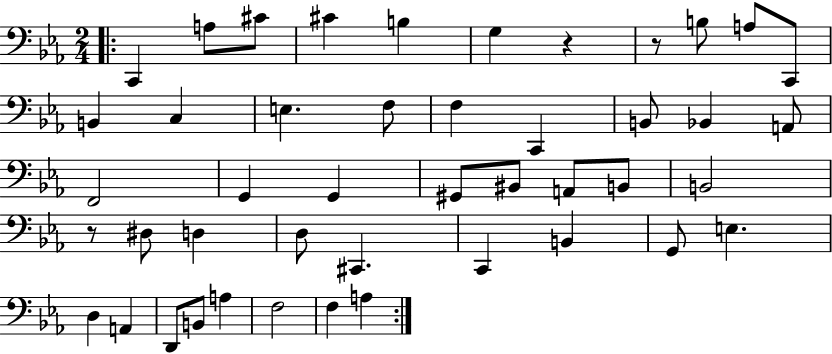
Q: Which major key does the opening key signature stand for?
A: Eb major